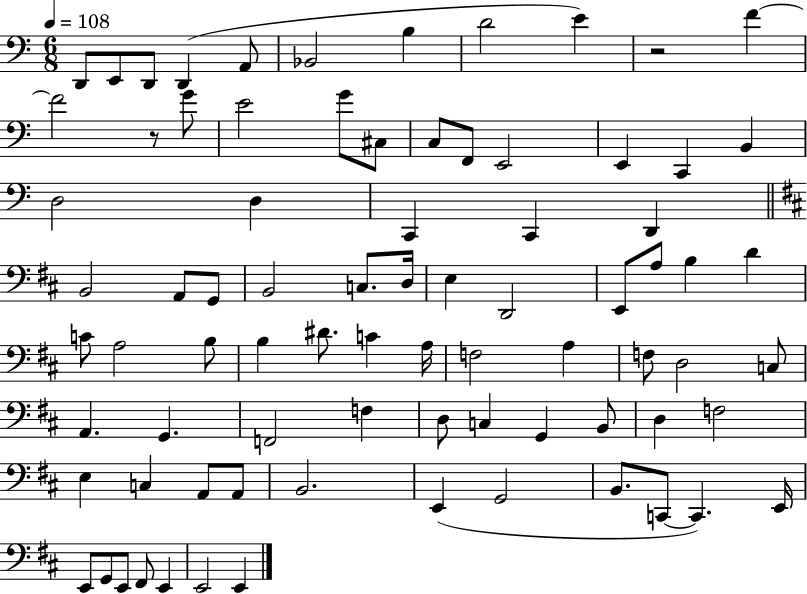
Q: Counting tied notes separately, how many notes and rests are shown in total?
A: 80